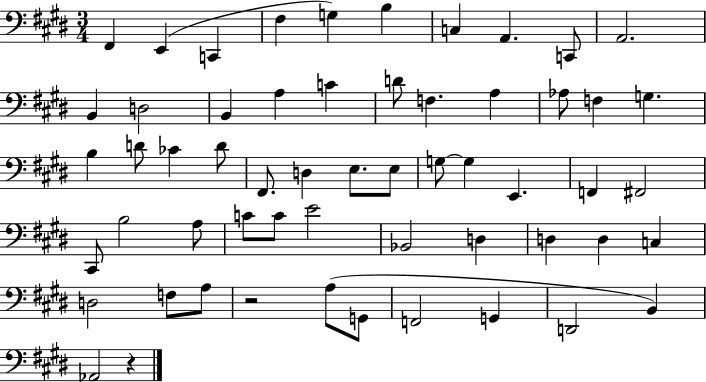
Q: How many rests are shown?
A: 2